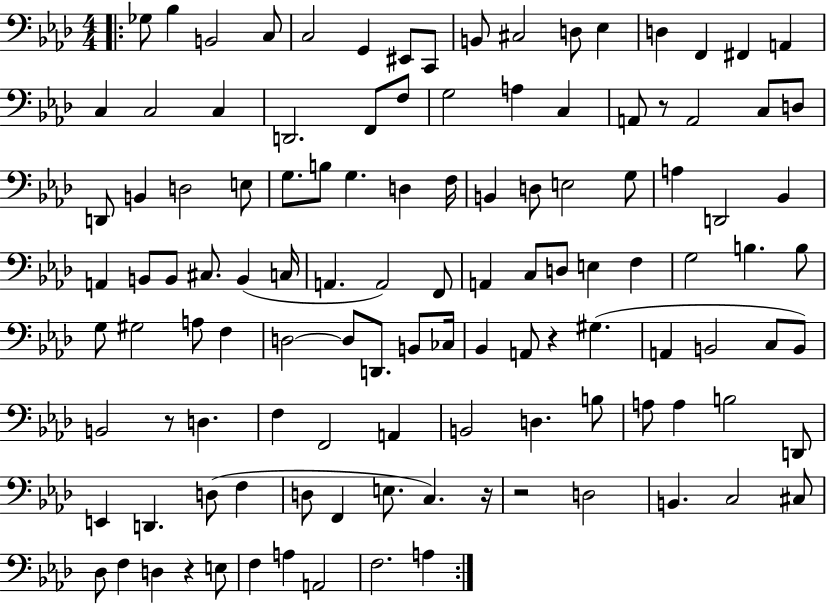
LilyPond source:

{
  \clef bass
  \numericTimeSignature
  \time 4/4
  \key aes \major
  \repeat volta 2 { \bar ".|:" ges8 bes4 b,2 c8 | c2 g,4 eis,8 c,8 | b,8 cis2 d8 ees4 | d4 f,4 fis,4 a,4 | \break c4 c2 c4 | d,2. f,8 f8 | g2 a4 c4 | a,8 r8 a,2 c8 d8 | \break d,8 b,4 d2 e8 | g8. b8 g4. d4 f16 | b,4 d8 e2 g8 | a4 d,2 bes,4 | \break a,4 b,8 b,8 cis8. b,4( c16 | a,4. a,2) f,8 | a,4 c8 d8 e4 f4 | g2 b4. b8 | \break g8 gis2 a8 f4 | d2~ d8 d,8. b,8 ces16 | bes,4 a,8 r4 gis4.( | a,4 b,2 c8 b,8) | \break b,2 r8 d4. | f4 f,2 a,4 | b,2 d4. b8 | a8 a4 b2 d,8 | \break e,4 d,4. d8( f4 | d8 f,4 e8. c4.) r16 | r2 d2 | b,4. c2 cis8 | \break des8 f4 d4 r4 e8 | f4 a4 a,2 | f2. a4 | }
}